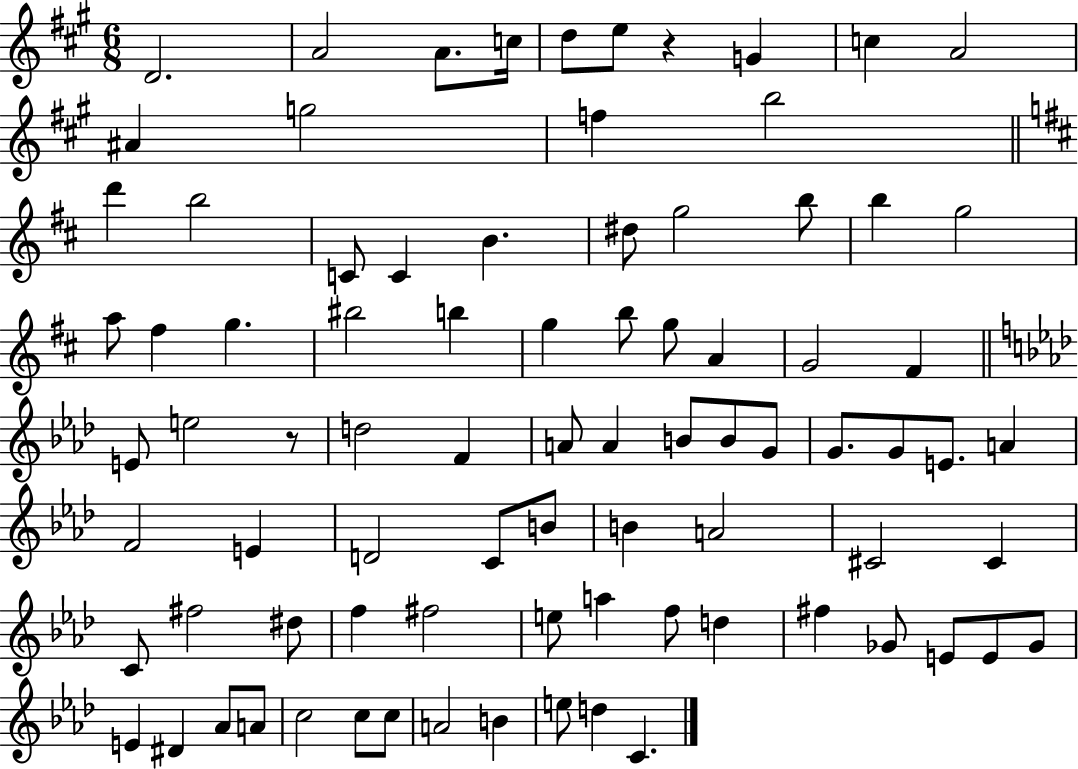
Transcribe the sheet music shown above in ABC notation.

X:1
T:
M:6/8
L:1/8
K:A
D6 | A4 A3/2 =c/2 | d e z2 =G2 | =c2 A4 |
^A2 =g4 | =f2 b4 ||
K:Bm
d'2 b4 | =C =C2 B3 | ^d g4 b | b2 g4 |
a f2 g3 | ^b4 =b2 | g2 b g A2 | G4 F2 ||
K:Ab
=E =e4 z | =d4 F2 | =A =A2 =B =B G | G3/2 G =E3/2 =A2 |
F4 =E2 | =D4 C =B | =B2 =A4 | ^C4 ^C2 |
C ^f4 ^d | f2 ^f4 | =e =a2 f =d2 | ^f2 _G =E =E _G |
=E2 ^D2 A =A | c4 c c | =A4 =B2 | =e =d2 C3 |]